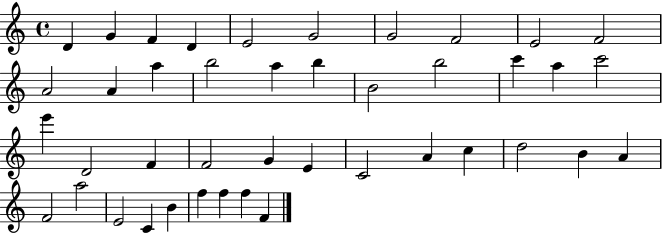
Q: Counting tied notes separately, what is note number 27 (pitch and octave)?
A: E4